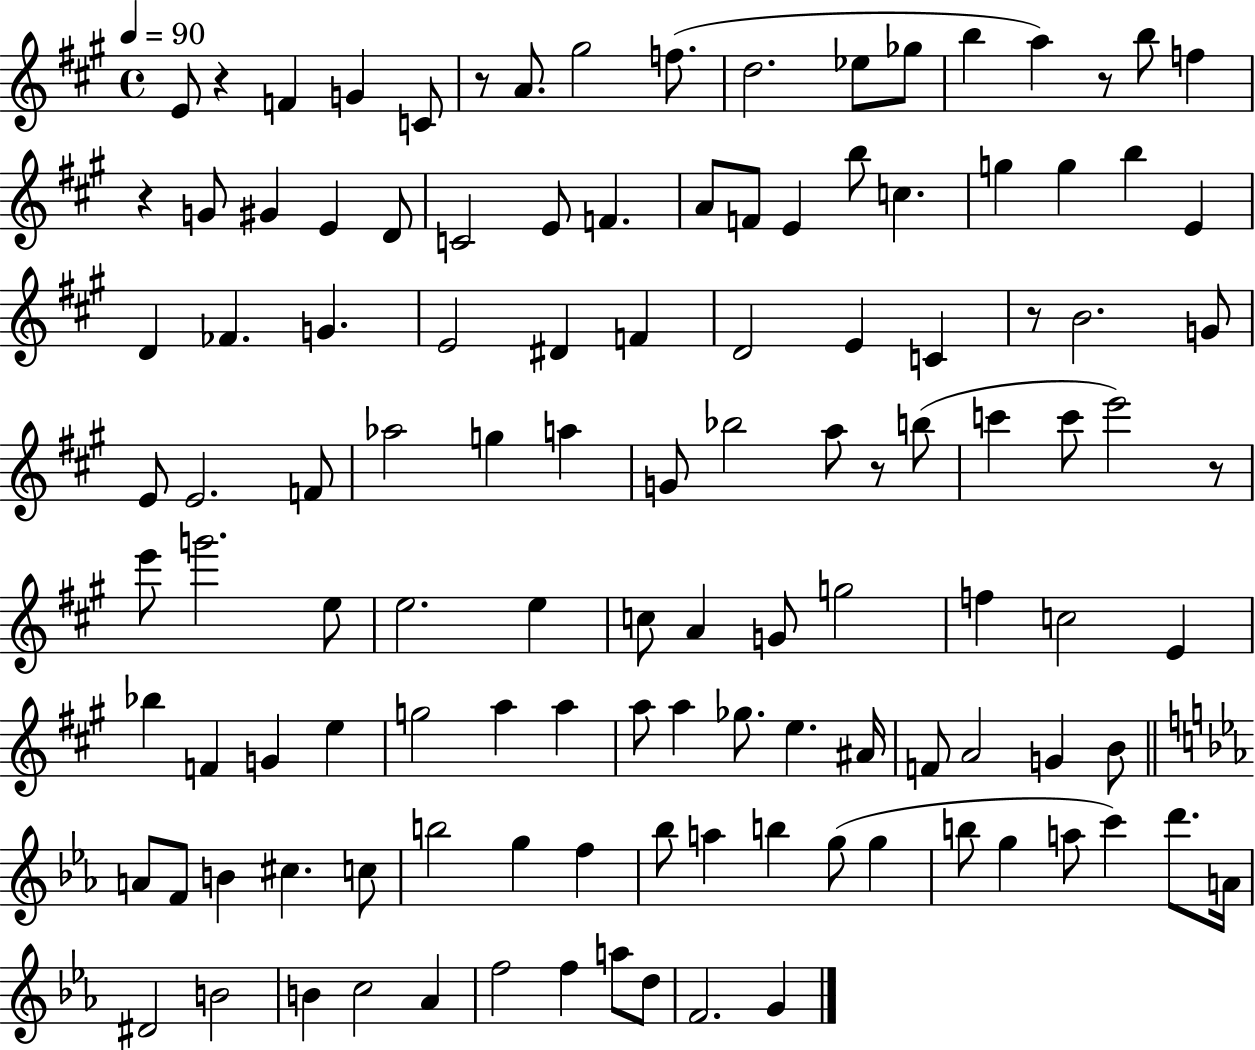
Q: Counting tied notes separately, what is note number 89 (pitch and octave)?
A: G5